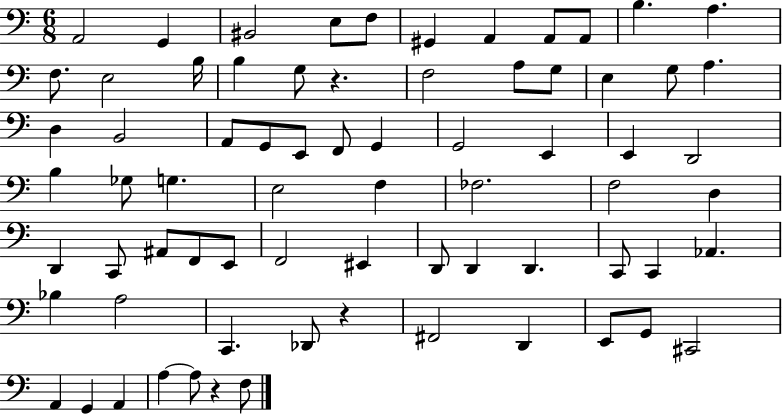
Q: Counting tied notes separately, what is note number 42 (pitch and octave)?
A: D2